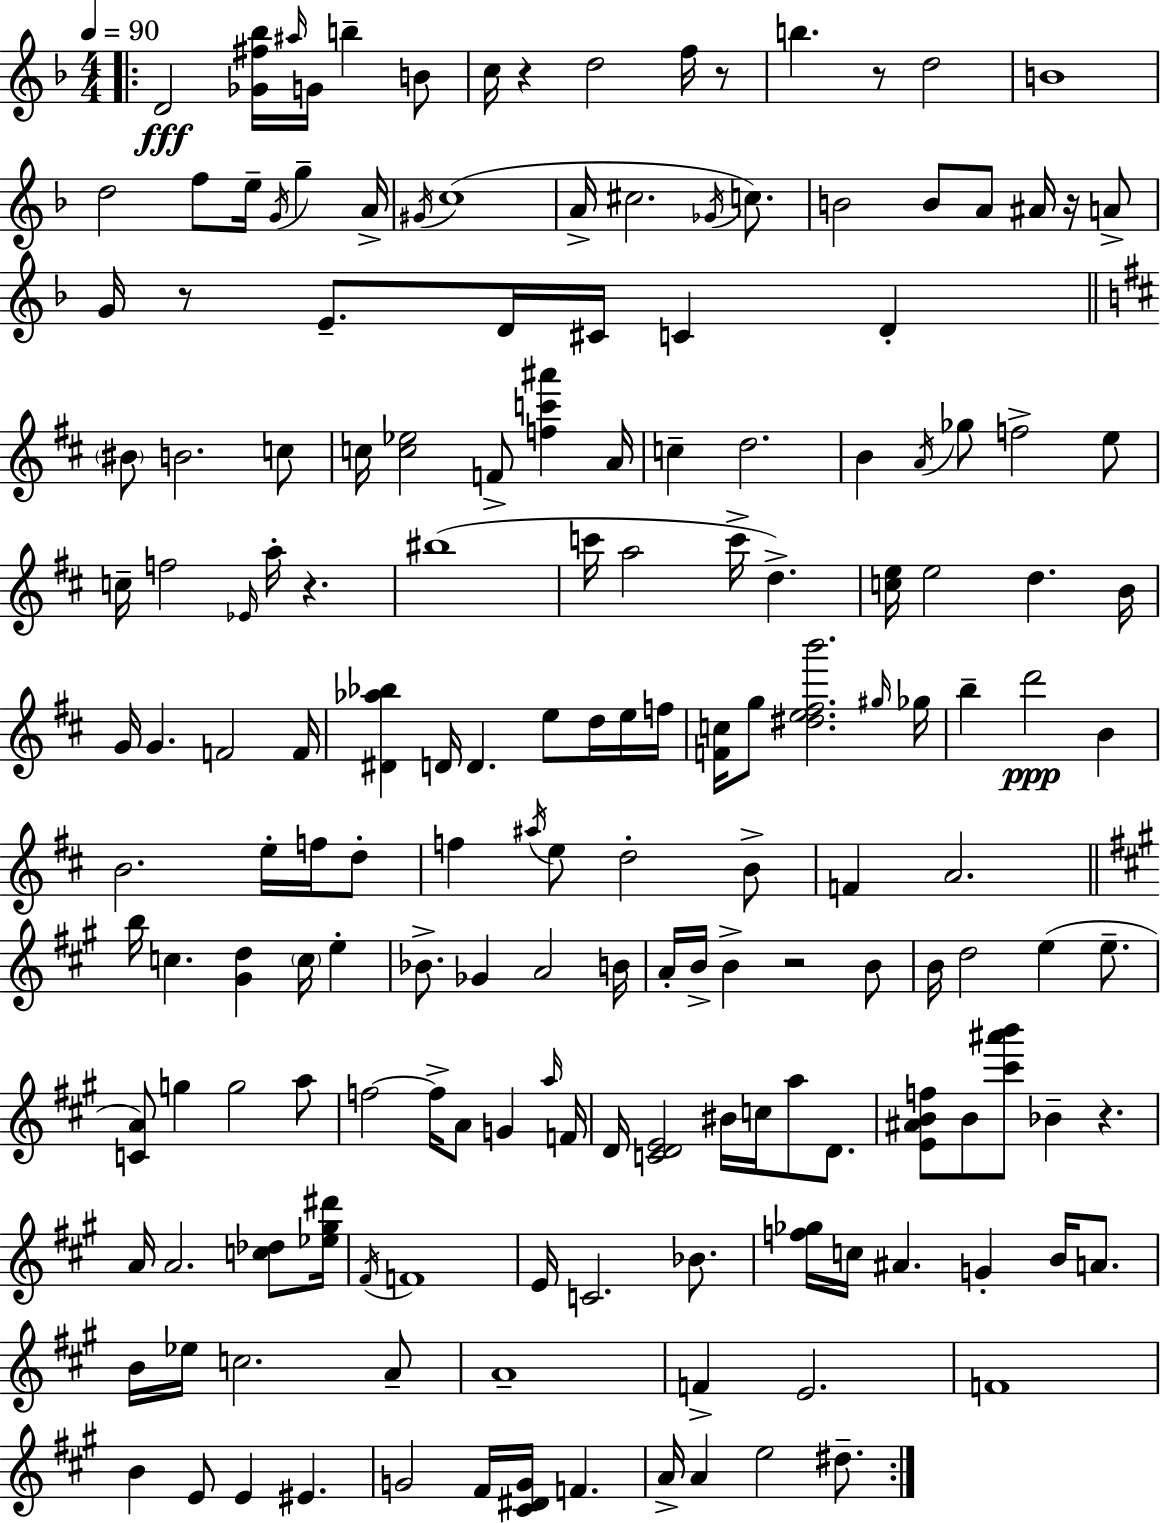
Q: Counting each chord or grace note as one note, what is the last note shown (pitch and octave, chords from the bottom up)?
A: D#5